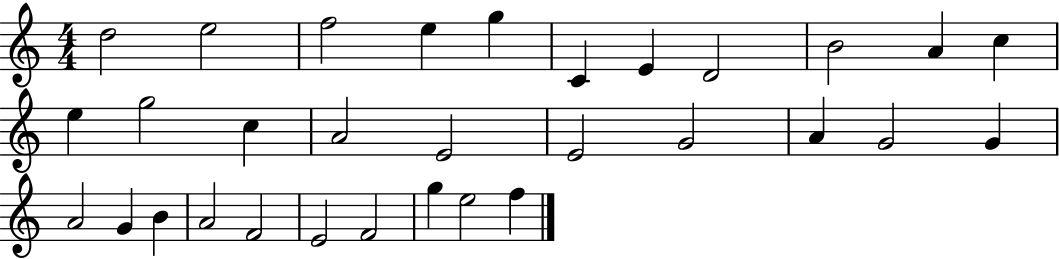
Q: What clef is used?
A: treble